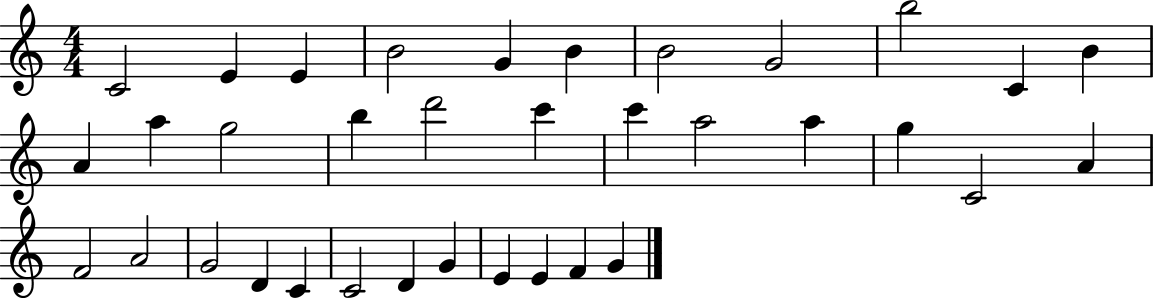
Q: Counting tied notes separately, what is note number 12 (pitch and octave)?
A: A4